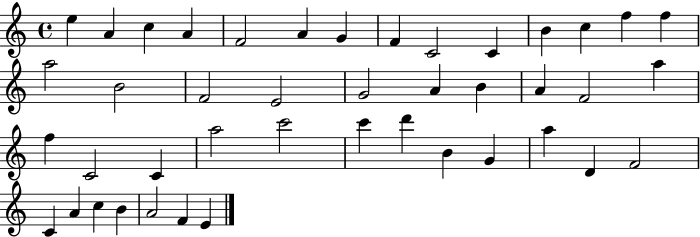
E5/q A4/q C5/q A4/q F4/h A4/q G4/q F4/q C4/h C4/q B4/q C5/q F5/q F5/q A5/h B4/h F4/h E4/h G4/h A4/q B4/q A4/q F4/h A5/q F5/q C4/h C4/q A5/h C6/h C6/q D6/q B4/q G4/q A5/q D4/q F4/h C4/q A4/q C5/q B4/q A4/h F4/q E4/q